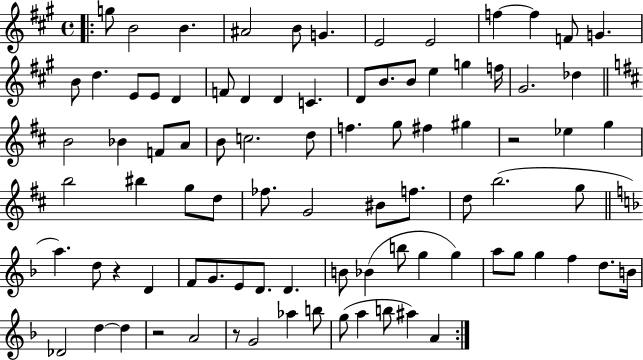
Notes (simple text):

G5/e B4/h B4/q. A#4/h B4/e G4/q. E4/h E4/h F5/q F5/q F4/e G4/q. B4/e D5/q. E4/e E4/e D4/q F4/e D4/q D4/q C4/q. D4/e B4/e. B4/e E5/q G5/q F5/s G#4/h. Db5/q B4/h Bb4/q F4/e A4/e B4/e C5/h. D5/e F5/q. G5/e F#5/q G#5/q R/h Eb5/q G5/q B5/h B#5/q G5/e D5/e Fb5/e. G4/h B#4/e F5/e. D5/e B5/h. G5/e A5/q. D5/e R/q D4/q F4/e G4/e. E4/e D4/e. D4/q. B4/e Bb4/q B5/e G5/q G5/q A5/e G5/e G5/q F5/q D5/e. B4/s Db4/h D5/q D5/q R/h A4/h R/e G4/h Ab5/q B5/e G5/e A5/q B5/e A#5/q A4/q